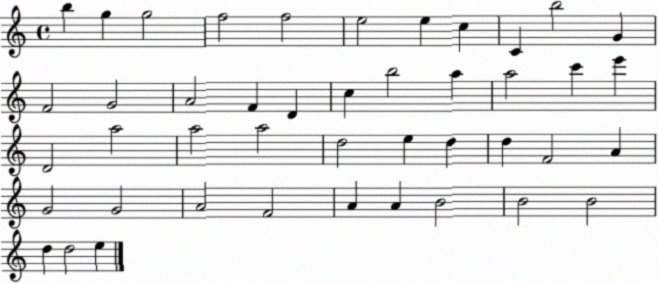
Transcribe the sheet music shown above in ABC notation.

X:1
T:
M:C
L:1/8
K:C
b2 g2 g4 | f4 f4 | e4 e2 c2 | C2 b4 G2 |
F4 G4 | A4 F2 D2 | c2 b4 a2 | a4 c'2 e'2 |
D4 a4 | a4 a4 | d4 e2 d2 | d2 F4 A2 |
G4 G4 | A4 F4 | A2 A2 B4 | B4 B4 |
d2 d4 e2 |]